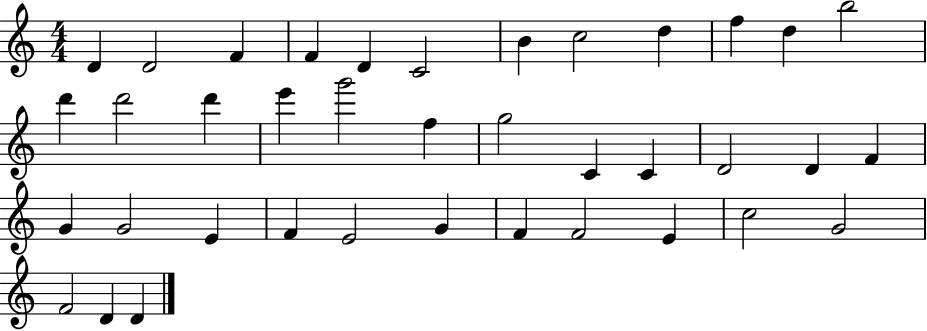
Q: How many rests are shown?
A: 0